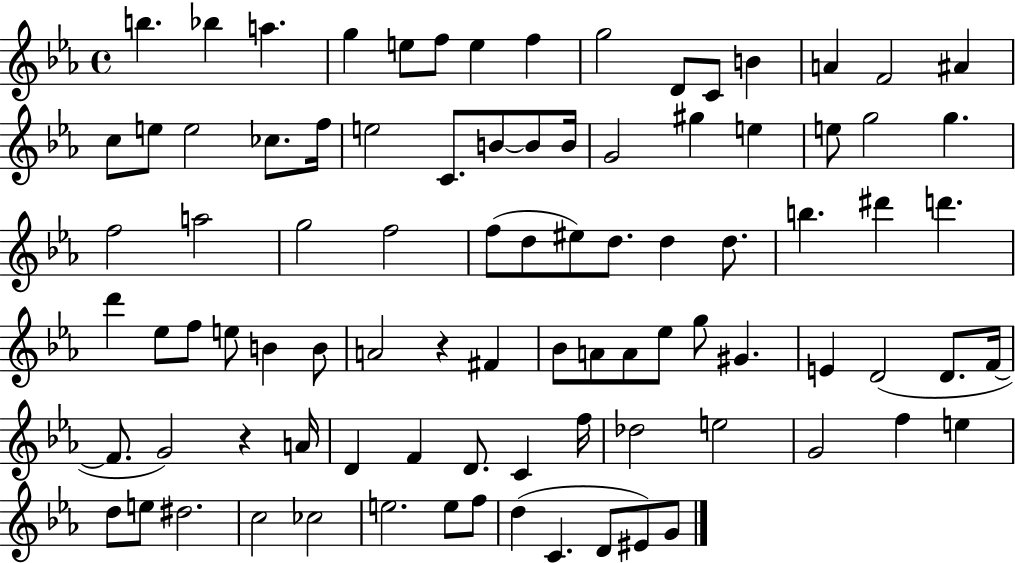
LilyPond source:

{
  \clef treble
  \time 4/4
  \defaultTimeSignature
  \key ees \major
  b''4. bes''4 a''4. | g''4 e''8 f''8 e''4 f''4 | g''2 d'8 c'8 b'4 | a'4 f'2 ais'4 | \break c''8 e''8 e''2 ces''8. f''16 | e''2 c'8. b'8~ b'8 b'16 | g'2 gis''4 e''4 | e''8 g''2 g''4. | \break f''2 a''2 | g''2 f''2 | f''8( d''8 eis''8) d''8. d''4 d''8. | b''4. dis'''4 d'''4. | \break d'''4 ees''8 f''8 e''8 b'4 b'8 | a'2 r4 fis'4 | bes'8 a'8 a'8 ees''8 g''8 gis'4. | e'4 d'2( d'8. f'16~ | \break f'8. g'2) r4 a'16 | d'4 f'4 d'8. c'4 f''16 | des''2 e''2 | g'2 f''4 e''4 | \break d''8 e''8 dis''2. | c''2 ces''2 | e''2. e''8 f''8 | d''4( c'4. d'8 eis'8) g'8 | \break \bar "|."
}